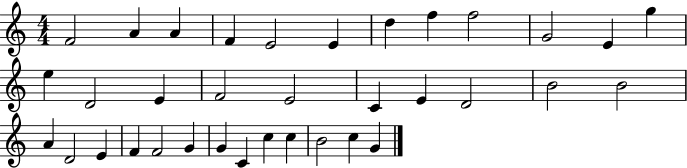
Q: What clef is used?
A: treble